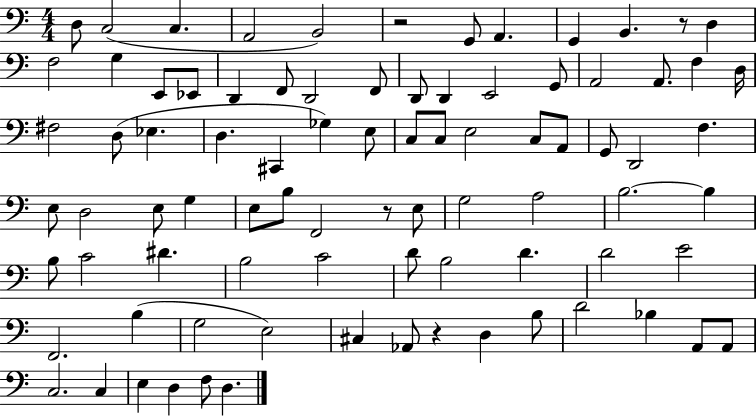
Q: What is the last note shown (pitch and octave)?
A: D3